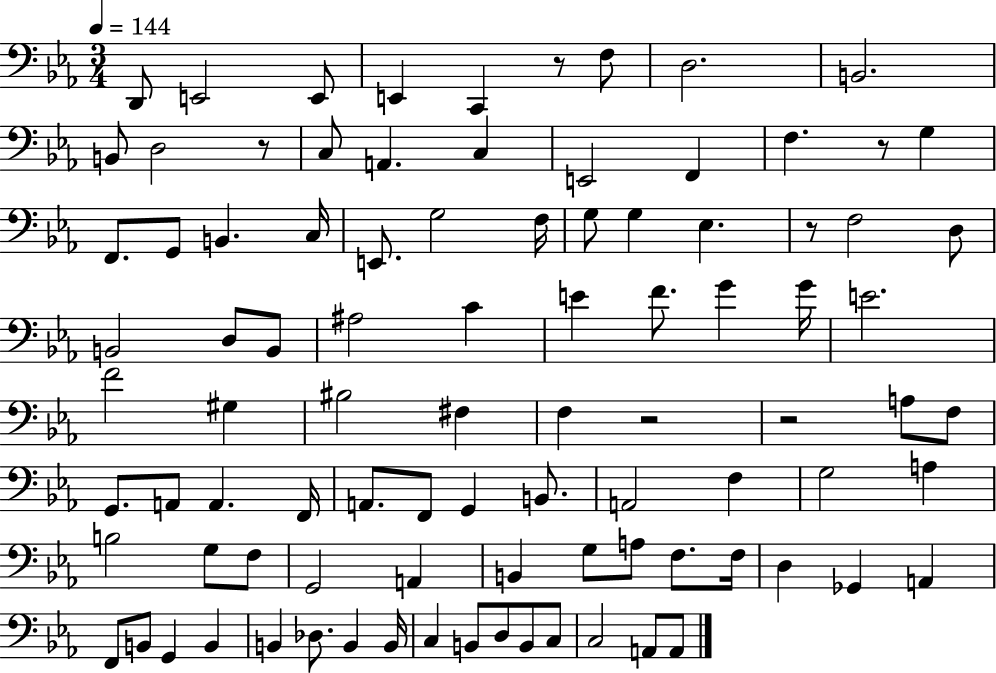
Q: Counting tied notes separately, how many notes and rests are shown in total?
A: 93